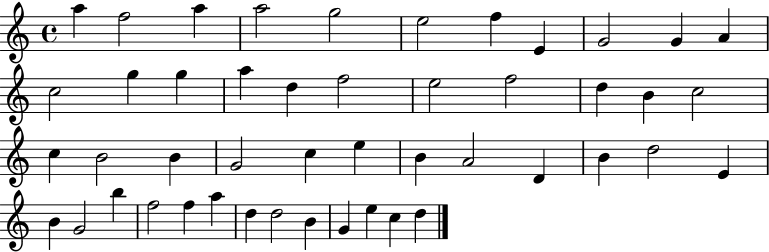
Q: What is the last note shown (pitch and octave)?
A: D5